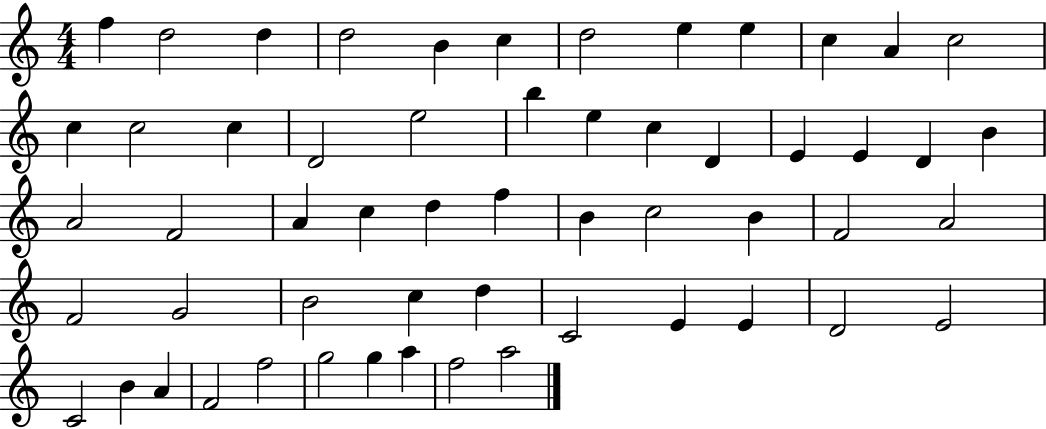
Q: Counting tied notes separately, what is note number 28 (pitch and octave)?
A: A4